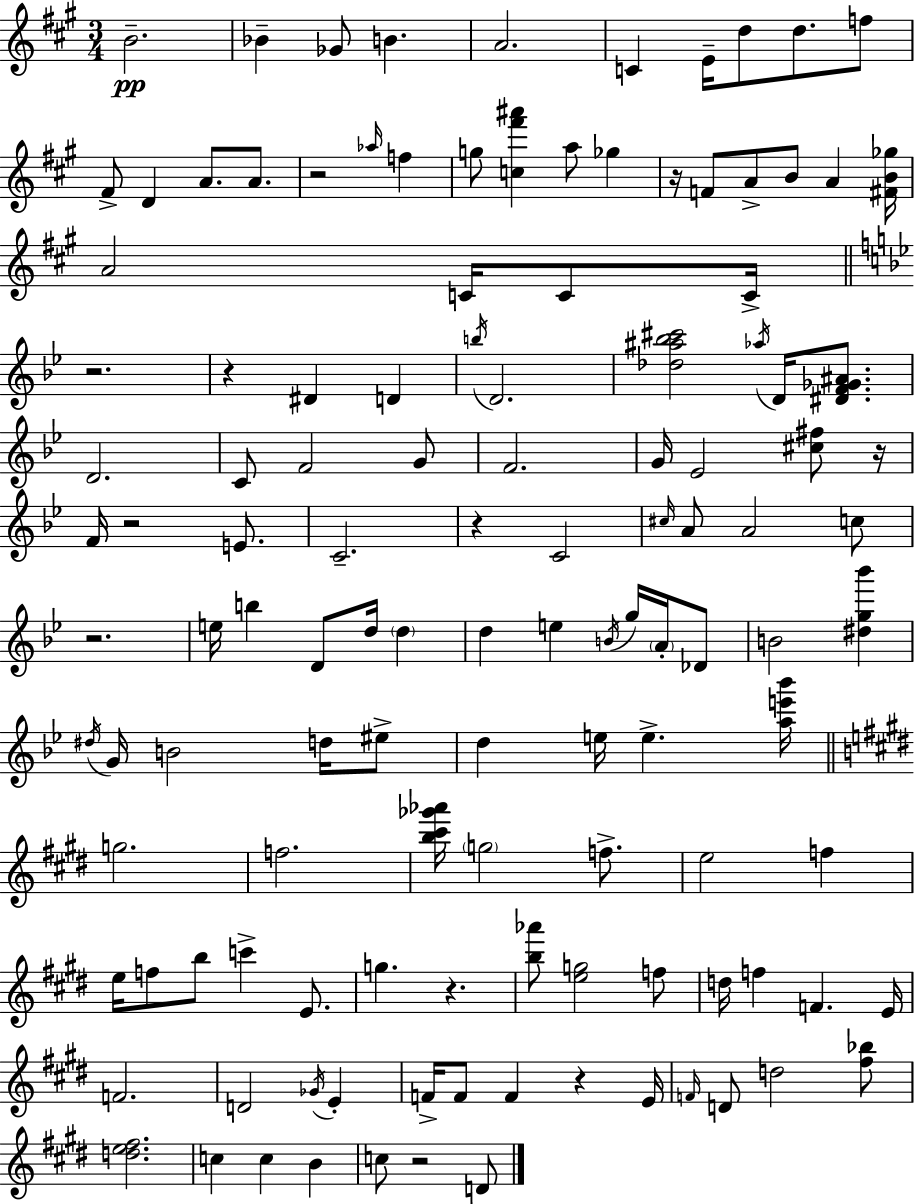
B4/h. Bb4/q Gb4/e B4/q. A4/h. C4/q E4/s D5/e D5/e. F5/e F#4/e D4/q A4/e. A4/e. R/h {Ab5/s} F5/q G5/e [C5,F#6,A#6]/q A5/e Gb5/q R/s F4/e A4/e B4/e A4/q [F#4,B4,Gb5]/s A4/h C4/s C4/e C4/s R/h. R/q D#4/q D4/q {B5/s} D4/h. [Db5,A#5,Bb5,C#6]/h {Ab5/s} D4/s [D#4,F4,Gb4,A#4]/e. D4/h. C4/e F4/h G4/e F4/h. G4/s Eb4/h [C#5,F#5]/e R/s F4/s R/h E4/e. C4/h. R/q C4/h {C#5/s} A4/e A4/h C5/e R/h. E5/s B5/q D4/e D5/s D5/q D5/q E5/q {B4/s} G5/s A4/s Db4/e B4/h [D#5,G5,Bb6]/q {D#5/s} G4/s B4/h D5/s E#5/e D5/q E5/s E5/q. [A5,E6,Bb6]/s G5/h. F5/h. [B5,C#6,Gb6,Ab6]/s G5/h F5/e. E5/h F5/q E5/s F5/e B5/e C6/q E4/e. G5/q. R/q. [B5,Ab6]/e [E5,G5]/h F5/e D5/s F5/q F4/q. E4/s F4/h. D4/h {Gb4/s} E4/q F4/s F4/e F4/q R/q E4/s {F4/s} D4/e D5/h [F#5,Bb5]/e [D5,E5,F#5]/h. C5/q C5/q B4/q C5/e R/h D4/e